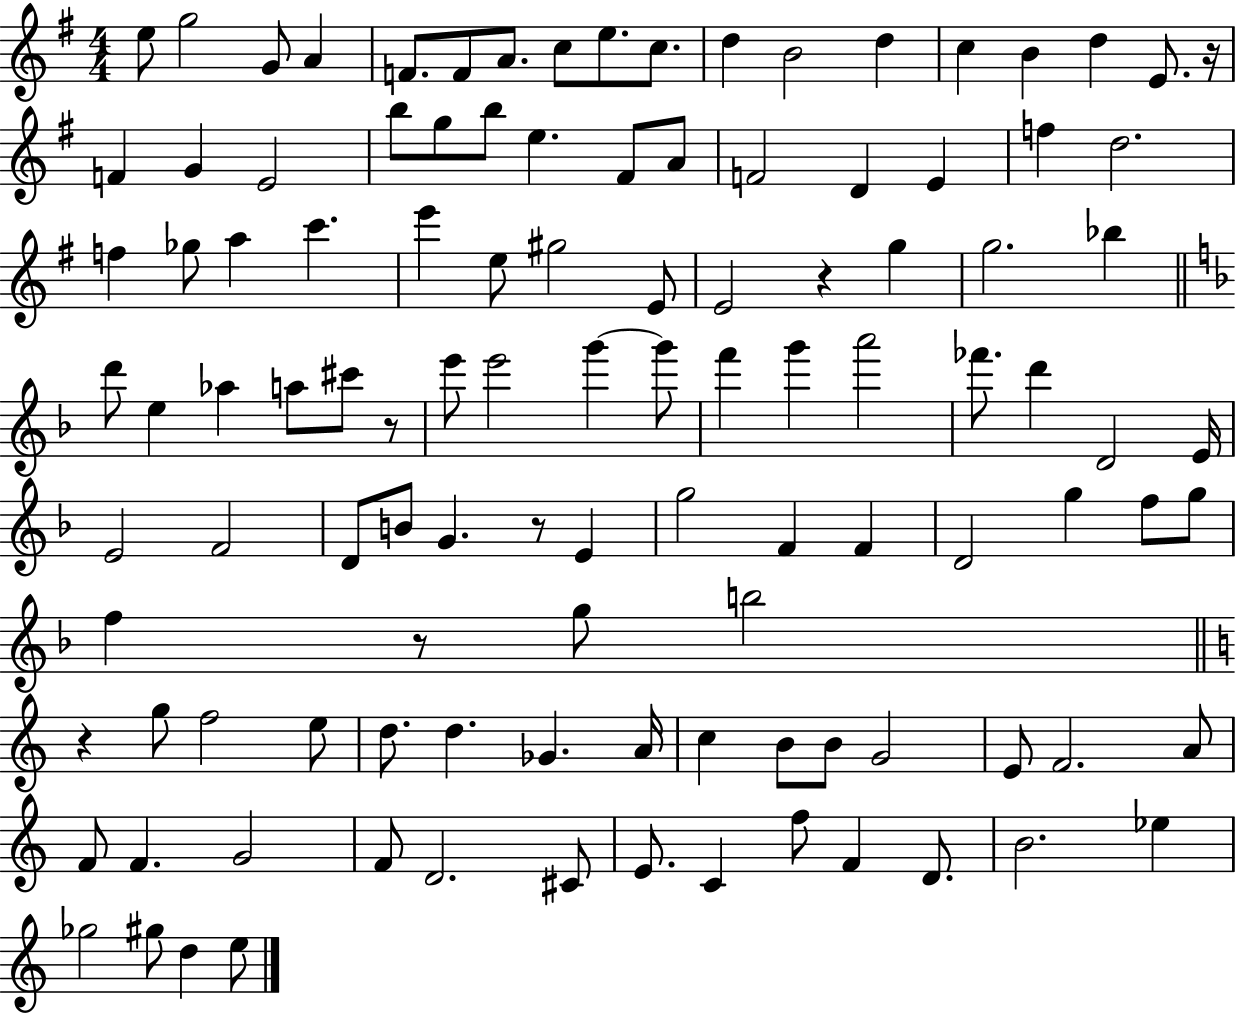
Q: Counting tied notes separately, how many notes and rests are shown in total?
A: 112